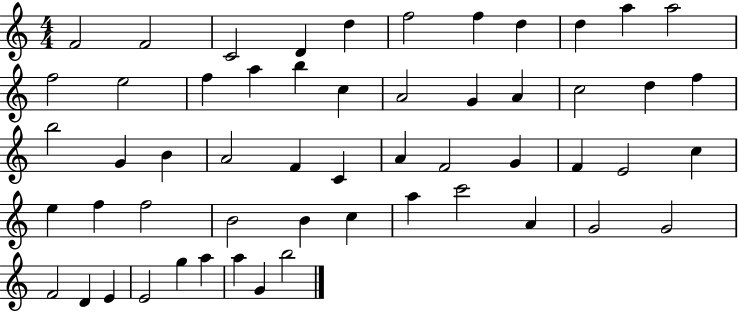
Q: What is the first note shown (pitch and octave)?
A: F4